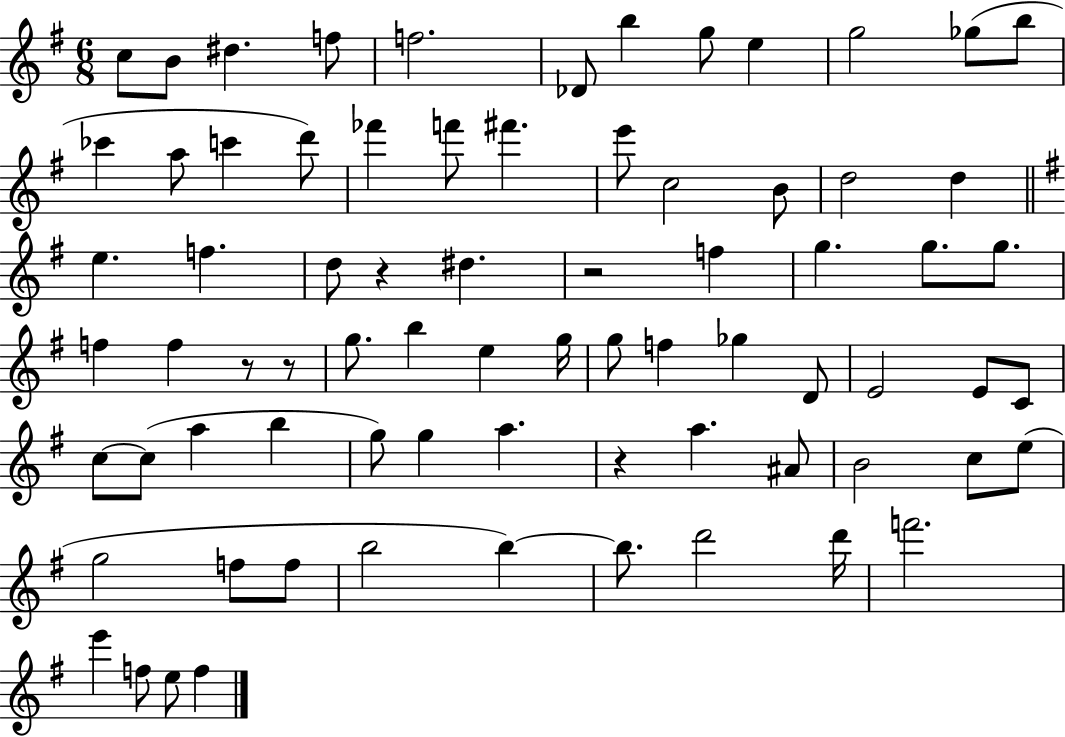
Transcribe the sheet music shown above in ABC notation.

X:1
T:
M:6/8
L:1/8
K:G
c B ^d3 =f | =f6 | _D b2 g e2 | g4 (_g b |
_c'2 a =c'2 d') | _f'2 =f' ^f'3 | e' c4 B | d4 d2 ||
K:G
e3 =f3 | d z2 ^d3 | z4 =f2 | g3 g3/2 g3/2 |
=f2 =f2 z z | g3/2 b2 e2 g/2 | g =f2 _g2 D | E4 E C |
c- (c a2 b2 | g) g2 a3 | z2 a3 ^A | B4 c (e |
g4 =f =f | b4 b2-) | b3/2 d'4 d'/2 | =f'6 |
e'2 =f e =f2 |]